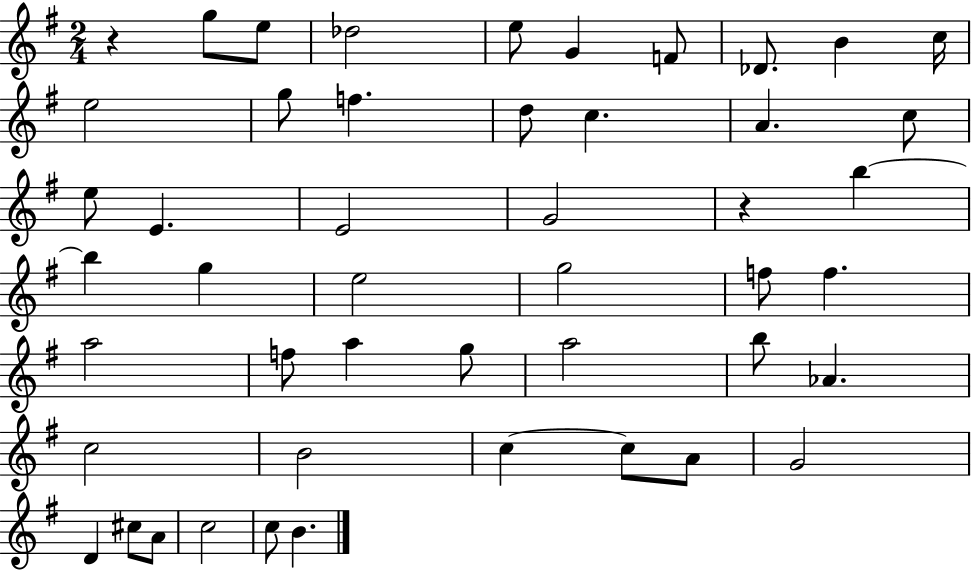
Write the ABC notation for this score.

X:1
T:
M:2/4
L:1/8
K:G
z2 g e | _d4 | e G2 =F | _D3/2 B2 c/2 |
e4 | g =f3 | d c3 | A3 c |
e E3 | E4 | G4 | z2 b2- |
b2 g2 | e4 | g4 | =f =f3 |
a4 | =f a2 g | a4 | b _A3 |
c4 | B4 | c2- c A | G4 |
D2 ^c A | c4 | c B3 |]